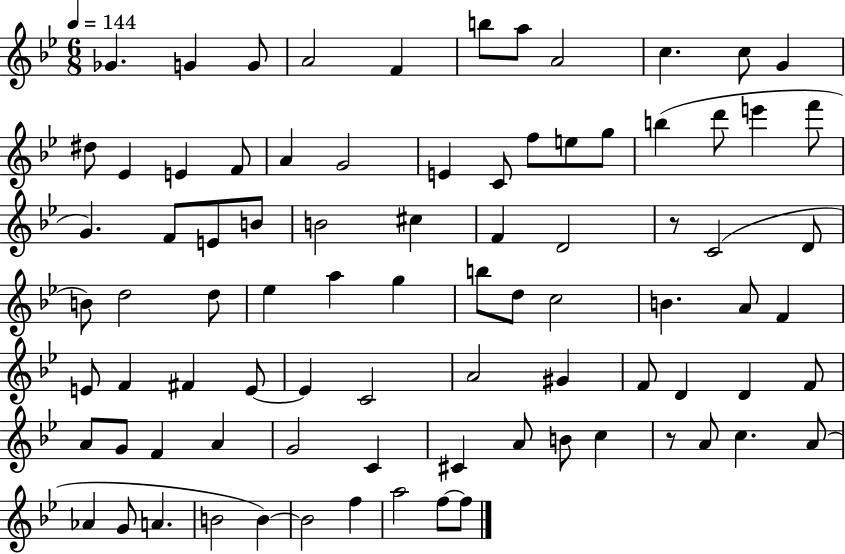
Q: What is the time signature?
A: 6/8